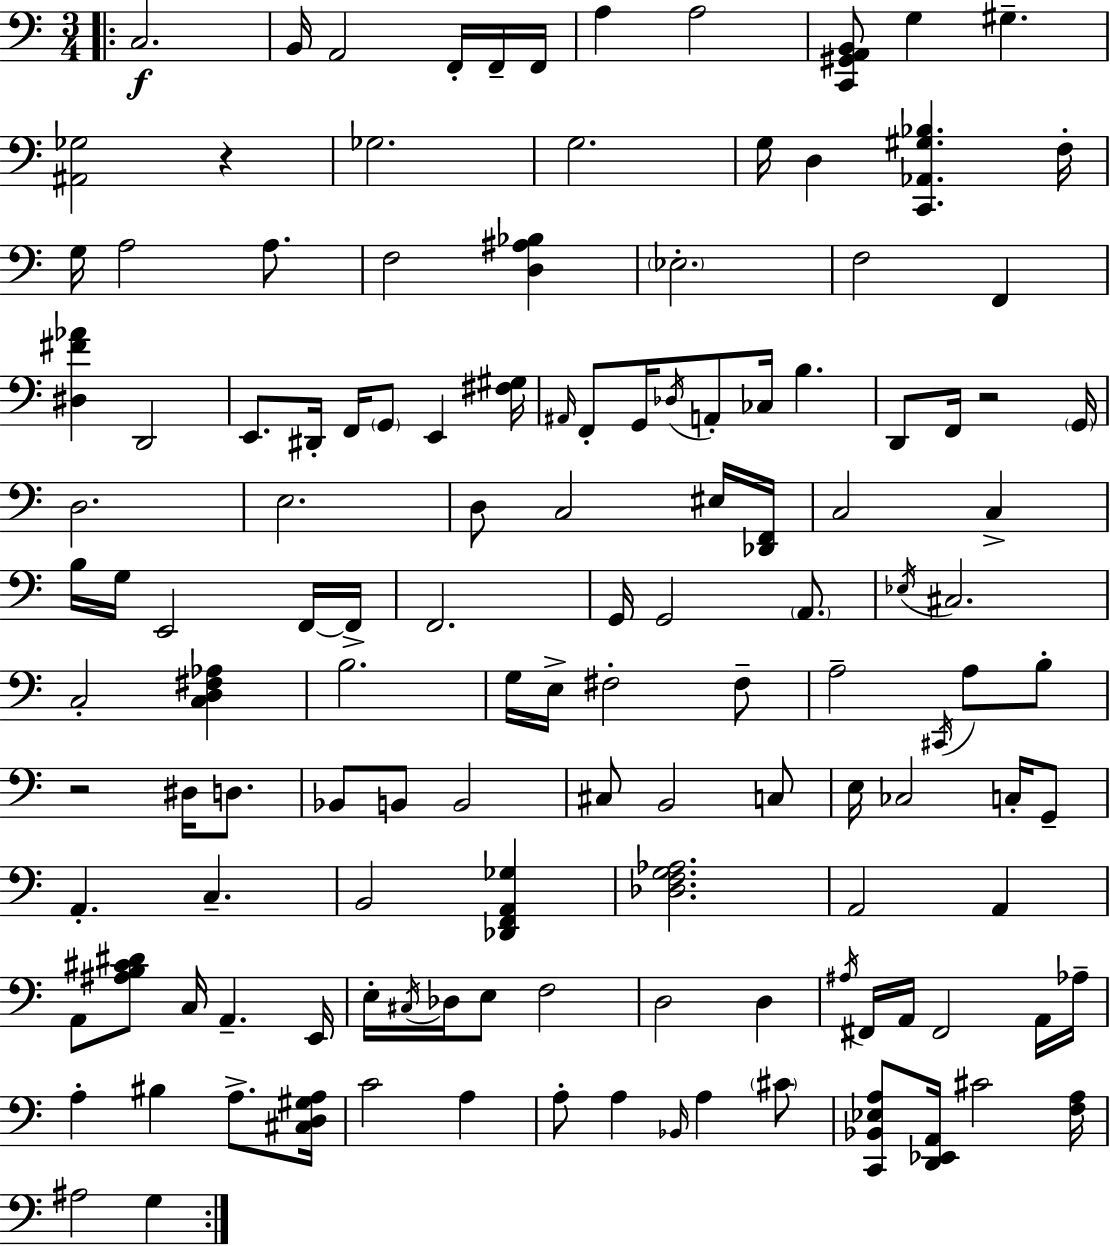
C3/h. B2/s A2/h F2/s F2/s F2/s A3/q A3/h [C2,G#2,A2,B2]/e G3/q G#3/q. [A#2,Gb3]/h R/q Gb3/h. G3/h. G3/s D3/q [C2,Ab2,G#3,Bb3]/q. F3/s G3/s A3/h A3/e. F3/h [D3,A#3,Bb3]/q Eb3/h. F3/h F2/q [D#3,F#4,Ab4]/q D2/h E2/e. D#2/s F2/s G2/e E2/q [F#3,G#3]/s {A#2/s} F2/e G2/s {Db3/s} A2/e Cb3/s B3/q. D2/e F2/s R/h G2/s D3/h. E3/h. D3/e C3/h E#3/s [Db2,F2]/s C3/h C3/q B3/s G3/s E2/h F2/s F2/s F2/h. G2/s G2/h A2/e. {Eb3/s} C#3/h. C3/h [C3,D3,F#3,Ab3]/q B3/h. G3/s E3/s F#3/h F#3/e A3/h {C#2/s} A3/e B3/e R/h D#3/s D3/e. Bb2/e B2/e B2/h C#3/e B2/h C3/e E3/s Cb3/h C3/s G2/e A2/q. C3/q. B2/h [Db2,F2,A2,Gb3]/q [Db3,F3,G3,Ab3]/h. A2/h A2/q A2/e [A#3,B3,C#4,D#4]/e C3/s A2/q. E2/s E3/s {C#3/s} Db3/s E3/e F3/h D3/h D3/q {A#3/s} F#2/s A2/s F#2/h A2/s Ab3/s A3/q B#3/q A3/e. [C#3,D3,G#3,A3]/s C4/h A3/q A3/e A3/q {Bb2/s} A3/q C#4/e [C2,Bb2,Eb3,A3]/e [D2,Eb2,A2]/s C#4/h [F3,A3]/s A#3/h G3/q